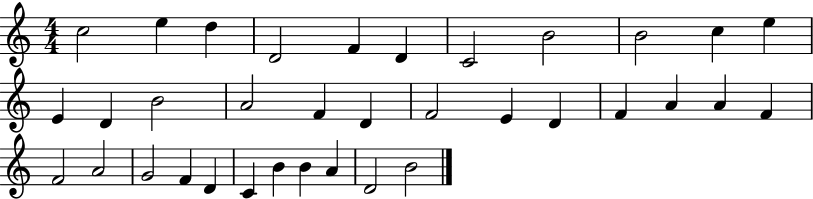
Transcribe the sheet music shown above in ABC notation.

X:1
T:
M:4/4
L:1/8
K:C
c4 e2 d2 | D4 F2 D2 | C4 B4 | B4 c2 e2 |
E2 D2 B4 | A4 F2 D2 | F4 E2 D2 | F2 A2 A2 F2 |
F4 A4 | G4 F2 D2 | C2 B2 B2 A2 | D4 B4 |]